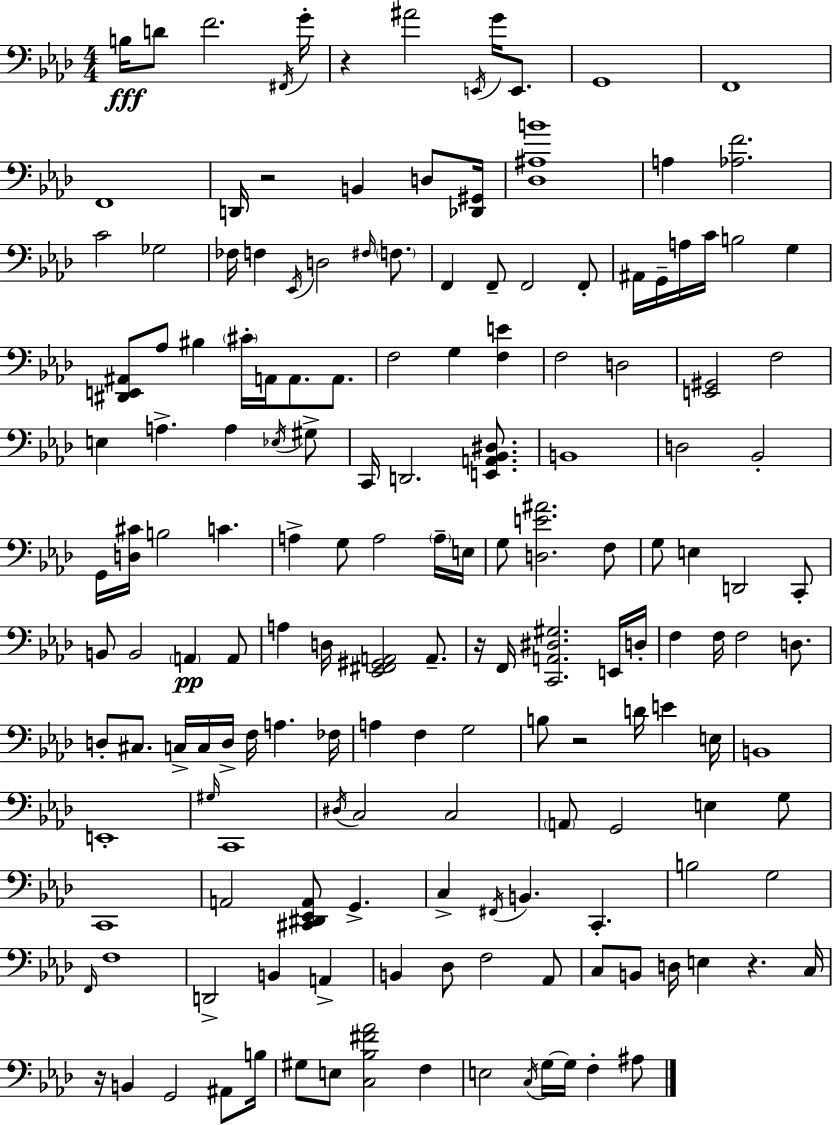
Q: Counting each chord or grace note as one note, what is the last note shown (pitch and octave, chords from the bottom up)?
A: A#3